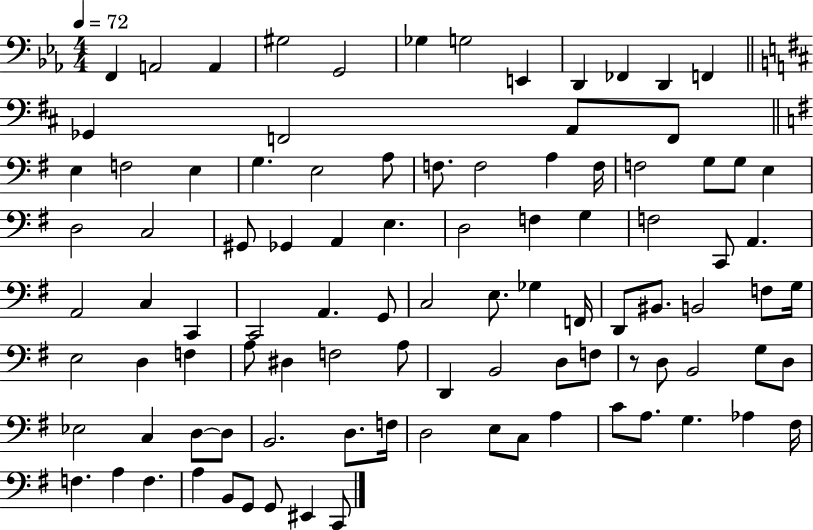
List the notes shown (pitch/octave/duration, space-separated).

F2/q A2/h A2/q G#3/h G2/h Gb3/q G3/h E2/q D2/q Fb2/q D2/q F2/q Gb2/q F2/h A2/e F2/e E3/q F3/h E3/q G3/q. E3/h A3/e F3/e. F3/h A3/q F3/s F3/h G3/e G3/e E3/q D3/h C3/h G#2/e Gb2/q A2/q E3/q. D3/h F3/q G3/q F3/h C2/e A2/q. A2/h C3/q C2/q C2/h A2/q. G2/e C3/h E3/e. Gb3/q F2/s D2/e B#2/e. B2/h F3/e G3/s E3/h D3/q F3/q A3/e D#3/q F3/h A3/e D2/q B2/h D3/e F3/e R/e D3/e B2/h G3/e D3/e Eb3/h C3/q D3/e D3/e B2/h. D3/e. F3/s D3/h E3/e C3/e A3/q C4/e A3/e. G3/q. Ab3/q F#3/s F3/q. A3/q F3/q. A3/q B2/e G2/e G2/e E#2/q C2/e